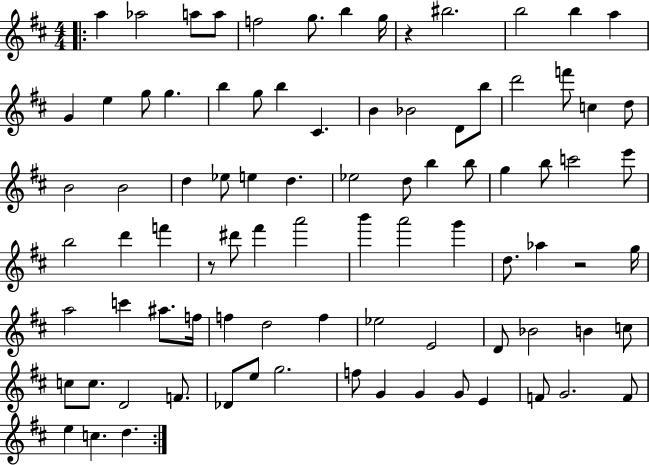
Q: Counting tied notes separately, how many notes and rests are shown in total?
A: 88